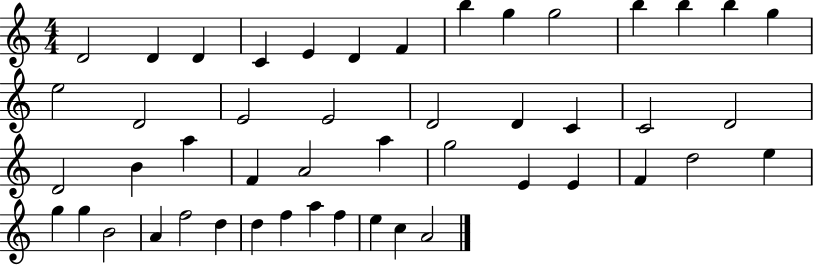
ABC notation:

X:1
T:
M:4/4
L:1/8
K:C
D4 D2 D2 | C2 E2 D2 F2 | b2 g2 g4 | b2 b2 b2 g2 |
e4 D4 | E4 E4 | D4 D2 C2 | C4 D4 |
D4 B2 a2 | F2 A4 a2 | g4 E2 E2 | F2 d4 e2 |
g2 g2 B4 | A2 f4 d2 | d2 f2 a2 f2 | e2 c2 A4 |]